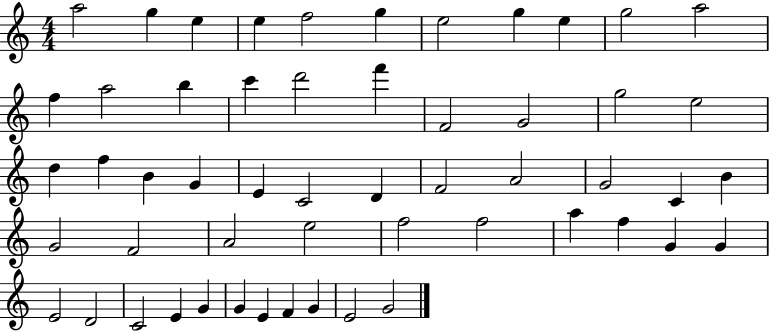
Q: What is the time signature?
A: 4/4